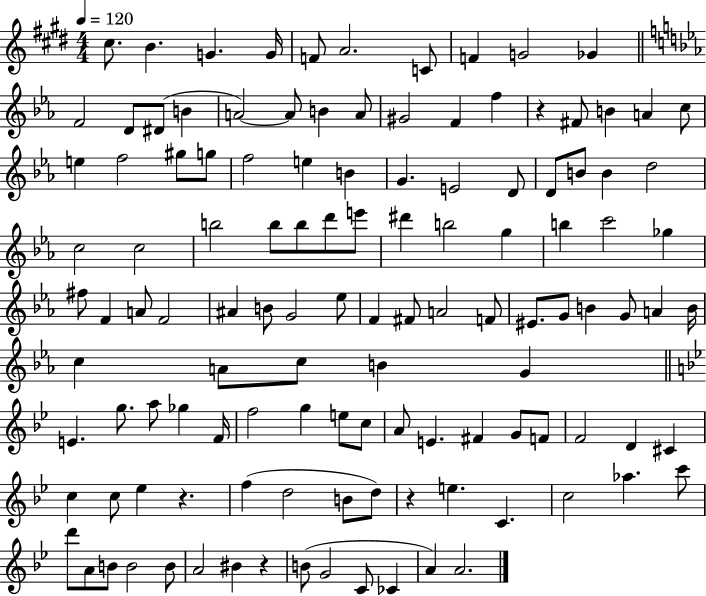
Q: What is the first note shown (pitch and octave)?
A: C#5